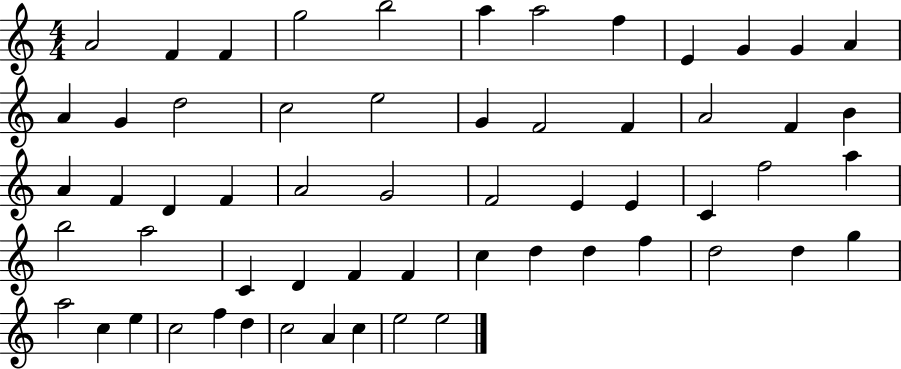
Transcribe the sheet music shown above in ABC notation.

X:1
T:
M:4/4
L:1/8
K:C
A4 F2 F2 | g4 b4 | a2 a4 f2 | E2 G2 G2 A2 |
A2 G2 d4 | c4 e4 | G2 F4 F2 | A4 F2 B2 |
A2 F2 D2 F2 | A4 G4 | F4 E2 E2 | C2 f4 a2 |
b4 a4 | C2 D2 F2 F2 | c2 d2 d2 f2 | d4 d2 g2 |
a4 c2 e2 | c4 f2 d2 | c4 A2 c2 | e4 e4 |]